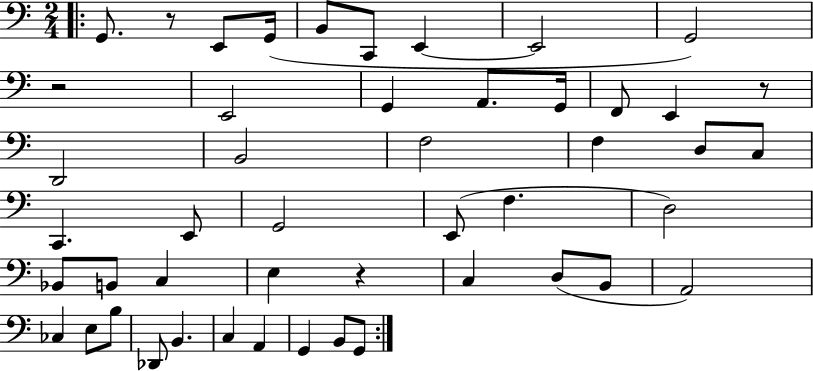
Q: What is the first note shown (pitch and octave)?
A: G2